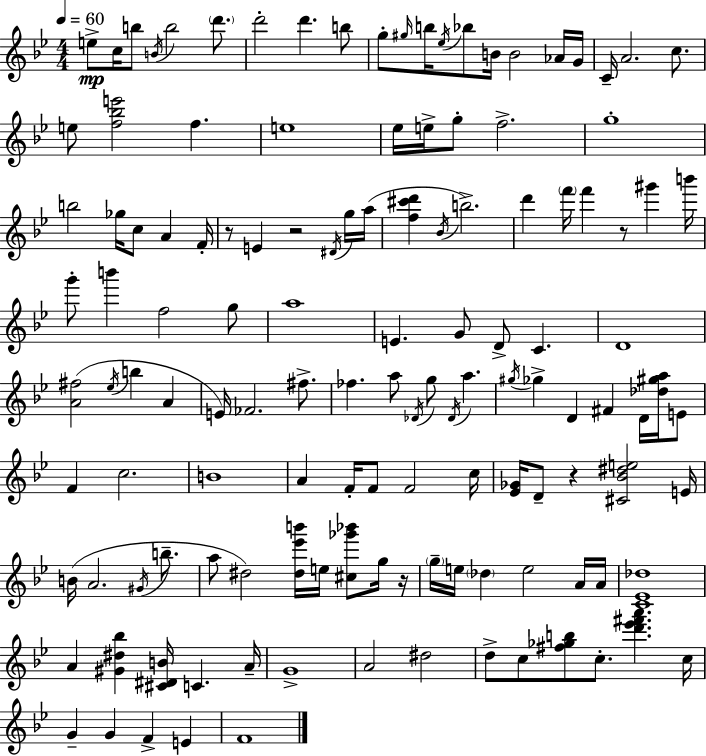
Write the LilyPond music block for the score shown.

{
  \clef treble
  \numericTimeSignature
  \time 4/4
  \key bes \major
  \tempo 4 = 60
  e''8->\mp c''16 b''8 \acciaccatura { b'16 } b''2 \parenthesize d'''8. | d'''2-. d'''4. b''8 | g''8-. \grace { gis''16 } b''16 \acciaccatura { ees''16 } bes''8 b'16 b'2 aes'16 g'16 | c'16-- a'2. c''8. | \break e''8 <f'' bes'' e'''>2 f''4. | e''1 | ees''16 e''16-> g''8-. f''2.-> | g''1-. | \break b''2 ges''16 c''8 a'4 f'16-. | r8 e'4 r2 \acciaccatura { dis'16 } g''16 a''16( | <f'' cis''' d'''>4 \acciaccatura { bes'16 } b''2.->) | d'''4 \parenthesize f'''16 f'''4 r8 gis'''4 b'''16 | \break g'''8-. b'''4 f''2 g''8 | a''1 | e'4. g'8 d'8-> c'4. | d'1 | \break <a' fis''>2( \acciaccatura { ees''16 } b''4 a'4 | e'16) fes'2. fis''8.-> | fes''4. a''8 \acciaccatura { des'16 } g''8 \acciaccatura { des'16 } a''4. | \acciaccatura { gis''16 } ges''4-> d'4 fis'4 d'16 <des'' gis'' a''>16 e'8 | \break f'4 c''2. | b'1 | a'4 f'16-. f'8 f'2 c''16 | <ees' ges'>16 d'8-- r4 <cis' bes' dis'' e''>2 e'16 | \break b'16( a'2. \acciaccatura { gis'16 } b''8.-- | a''8 dis''2) <dis'' ees''' b'''>16 e''16 <cis'' ges''' bes'''>8 g''16 r16 | \parenthesize g''16-- e''16 \parenthesize des''4 e''2 a'16 a'16 | <c' ees' des''>1 | \break a'4 <gis' dis'' bes''>4 <cis' dis' b'>16 c'4. a'16-- | g'1-> | a'2 dis''2 | d''8-> c''8 <fis'' ges'' b''>8 c''8.-. <d''' ees''' fis''' a'''>4. c''16 | \break g'4-- g'4 f'4-> e'4 | f'1 | \bar "|."
}